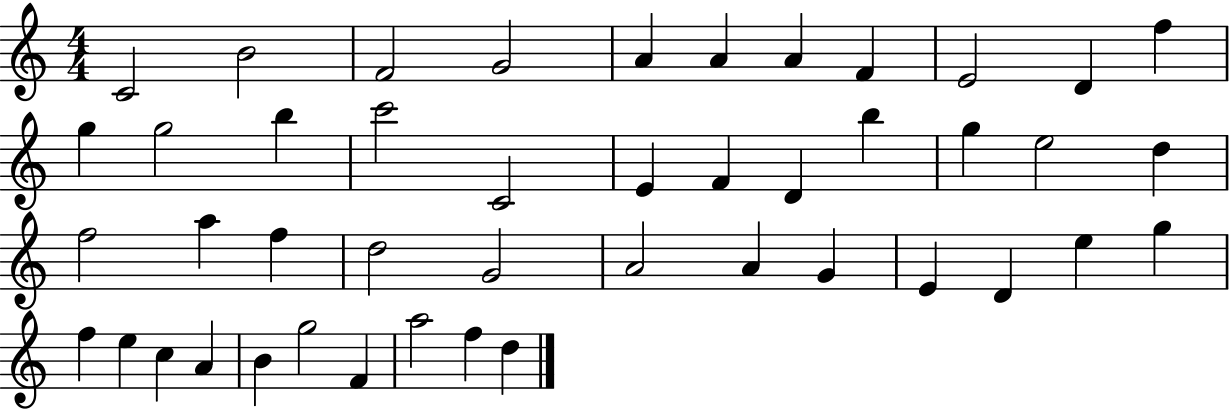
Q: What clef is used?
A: treble